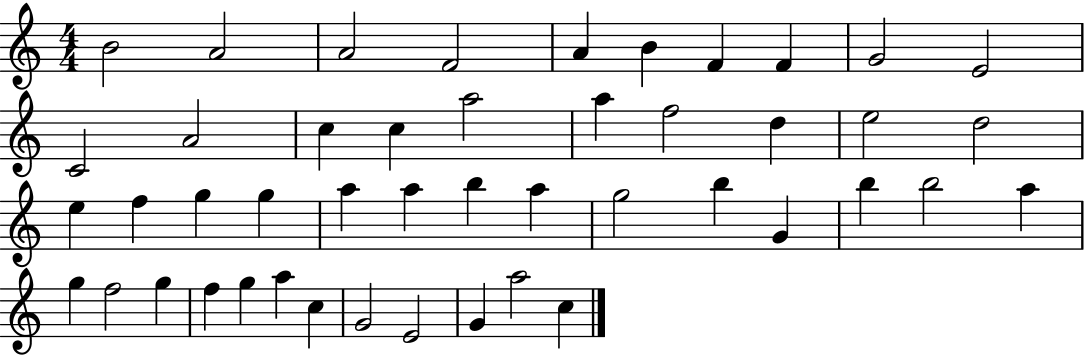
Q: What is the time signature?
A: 4/4